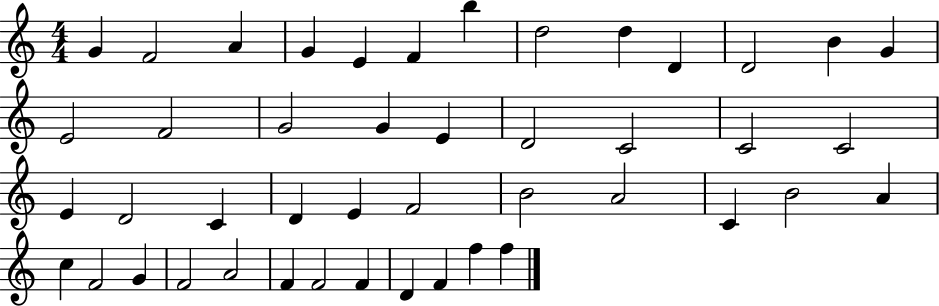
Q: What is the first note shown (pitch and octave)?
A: G4